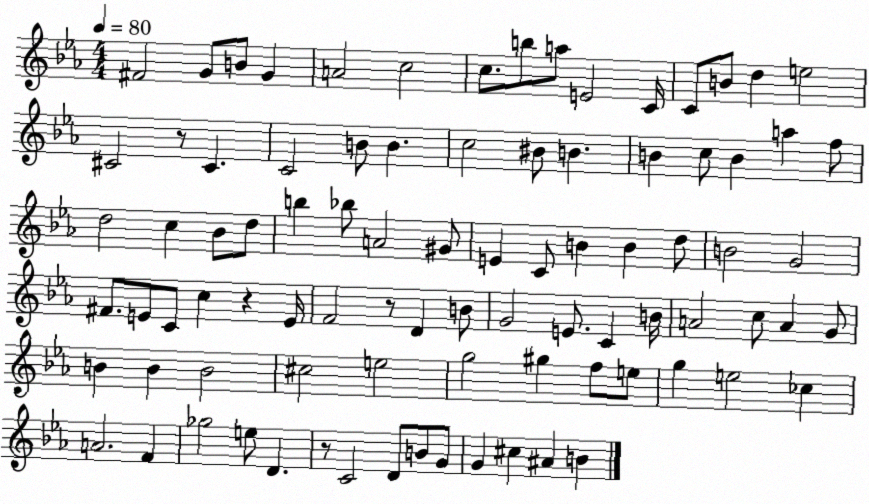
X:1
T:
M:4/4
L:1/8
Q:1/4=80
K:Eb
^F4 G =B G2 | =A4 c4 | c3/2 =b =a =E4 C/2 | C =B d2 =e4 |
^C4 z ^C3 | C4 =B =B3 | c4 ^B =B3 | =B2 c =B2 =a2 f |
d4 c2 B d | =b2 _b =A4 ^G | =E2 C =B2 =B2 d | =B4 G4 |
^F3/2 =E C c2 z2 =E/2 | F4 z D2 =B | G4 =E3/2 C2 =B/2 | =A4 c =A2 G |
=B2 =B2 =B4 | ^c4 =e4 | g4 ^g2 f =e | g2 =e4 _c2 |
=A6 F2 | _g4 =e D3 | z C4 D =B G | G2 ^c2 ^A2 =B2 |]